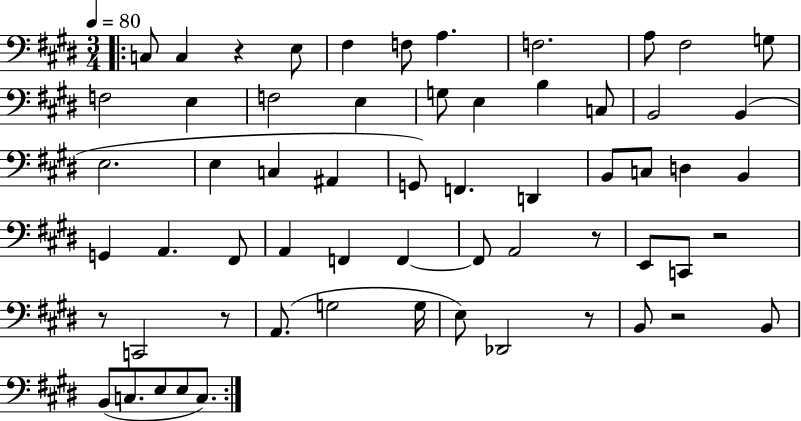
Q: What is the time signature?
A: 3/4